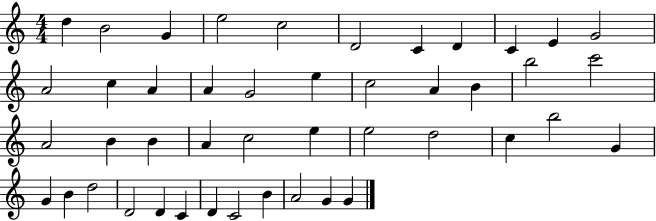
{
  \clef treble
  \numericTimeSignature
  \time 4/4
  \key c \major
  d''4 b'2 g'4 | e''2 c''2 | d'2 c'4 d'4 | c'4 e'4 g'2 | \break a'2 c''4 a'4 | a'4 g'2 e''4 | c''2 a'4 b'4 | b''2 c'''2 | \break a'2 b'4 b'4 | a'4 c''2 e''4 | e''2 d''2 | c''4 b''2 g'4 | \break g'4 b'4 d''2 | d'2 d'4 c'4 | d'4 c'2 b'4 | a'2 g'4 g'4 | \break \bar "|."
}